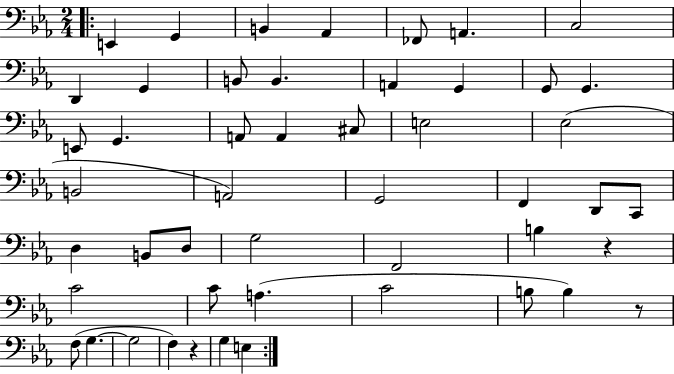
E2/q G2/q B2/q Ab2/q Fb2/e A2/q. C3/h D2/q G2/q B2/e B2/q. A2/q G2/q G2/e G2/q. E2/e G2/q. A2/e A2/q C#3/e E3/h Eb3/h B2/h A2/h G2/h F2/q D2/e C2/e D3/q B2/e D3/e G3/h F2/h B3/q R/q C4/h C4/e A3/q. C4/h B3/e B3/q R/e F3/e G3/q. G3/h F3/q R/q G3/q E3/q